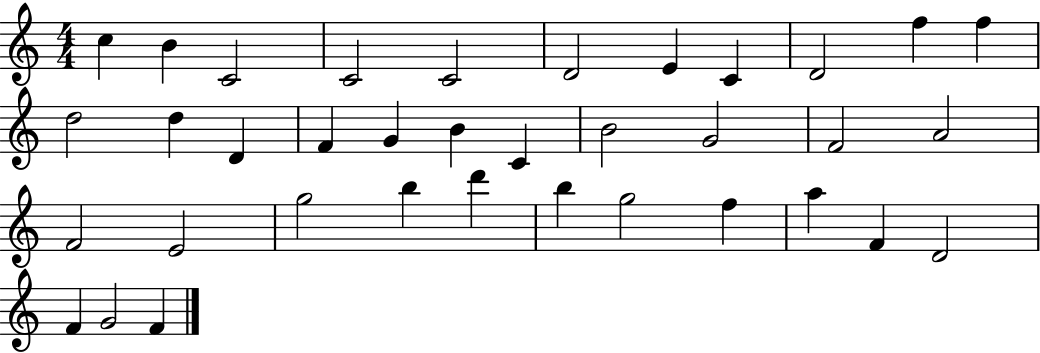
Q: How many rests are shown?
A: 0